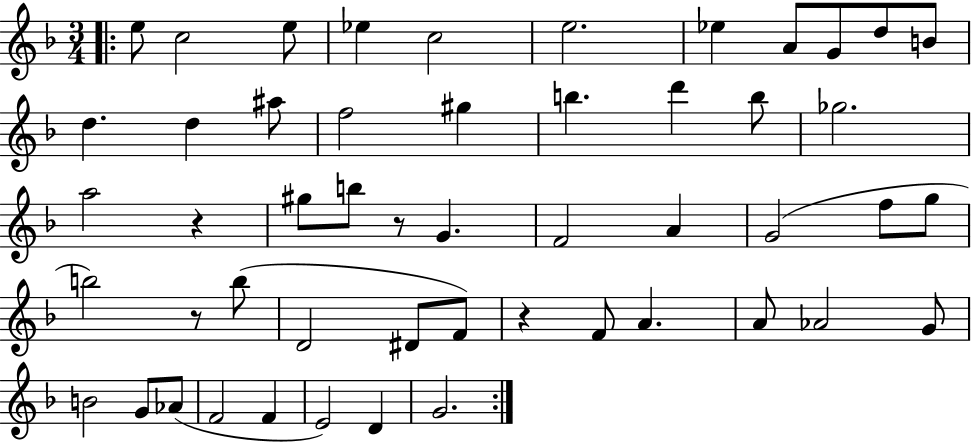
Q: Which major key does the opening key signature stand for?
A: F major